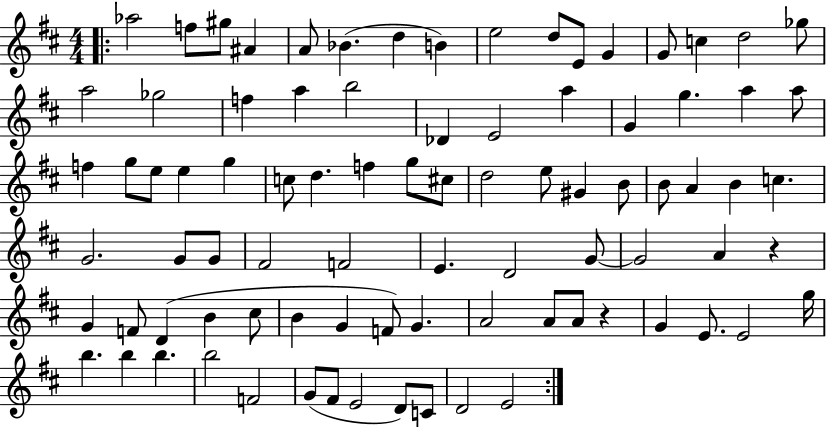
Ab5/h F5/e G#5/e A#4/q A4/e Bb4/q. D5/q B4/q E5/h D5/e E4/e G4/q G4/e C5/q D5/h Gb5/e A5/h Gb5/h F5/q A5/q B5/h Db4/q E4/h A5/q G4/q G5/q. A5/q A5/e F5/q G5/e E5/e E5/q G5/q C5/e D5/q. F5/q G5/e C#5/e D5/h E5/e G#4/q B4/e B4/e A4/q B4/q C5/q. G4/h. G4/e G4/e F#4/h F4/h E4/q. D4/h G4/e G4/h A4/q R/q G4/q F4/e D4/q B4/q C#5/e B4/q G4/q F4/e G4/q. A4/h A4/e A4/e R/q G4/q E4/e. E4/h G5/s B5/q. B5/q B5/q. B5/h F4/h G4/e F#4/e E4/h D4/e C4/e D4/h E4/h